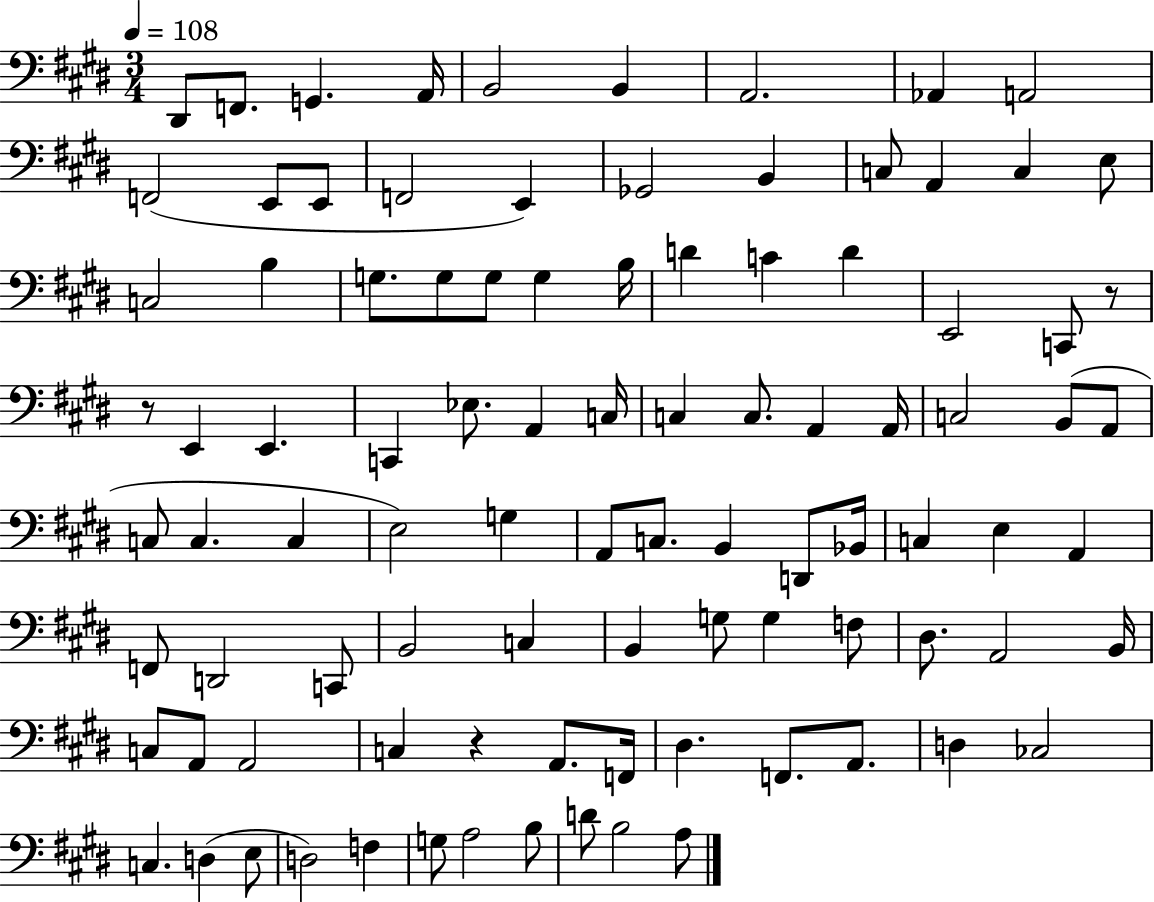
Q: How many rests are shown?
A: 3